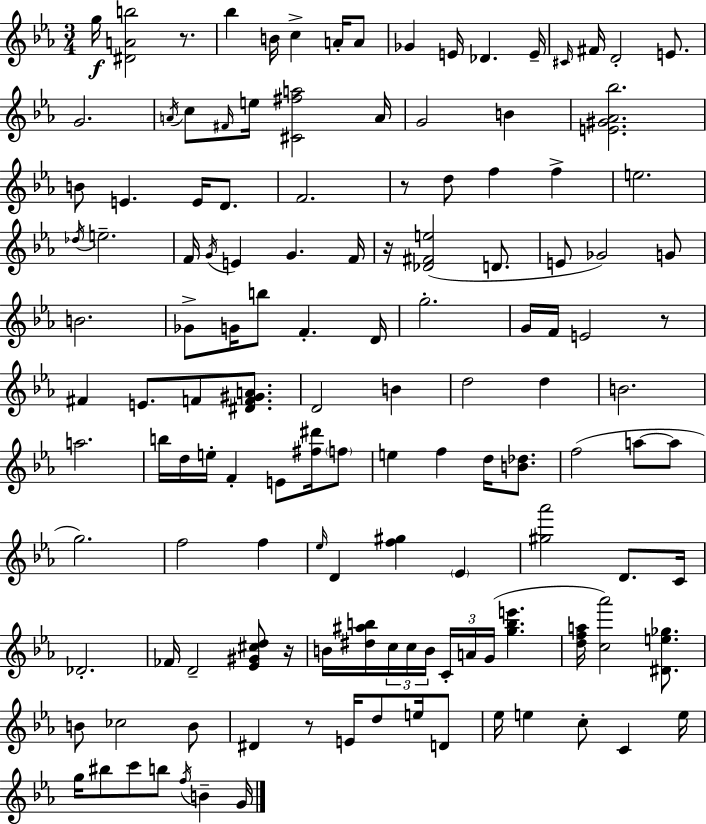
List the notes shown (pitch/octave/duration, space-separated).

G5/s [D#4,A4,B5]/h R/e. Bb5/q B4/s C5/q A4/s A4/e Gb4/q E4/s Db4/q. E4/s {C#4/s} F#4/s D4/h E4/e. G4/h. {A4/s} C5/e {F#4/s} E5/s [C#4,F#5,A5]/h A4/s G4/h B4/q [E4,G#4,Ab4,Bb5]/h. B4/e E4/q. E4/s D4/e. F4/h. R/e D5/e F5/q F5/q E5/h. {Db5/s} E5/h. F4/s {G4/s} E4/q G4/q. F4/s R/s [Db4,F#4,E5]/h D4/e. E4/e Gb4/h G4/e B4/h. Gb4/e G4/s B5/e F4/q. D4/s G5/h. G4/s F4/s E4/h R/e F#4/q E4/e. F4/e [D#4,F4,G#4,A4]/e. D4/h B4/q D5/h D5/q B4/h. A5/h. B5/s D5/s E5/s F4/q E4/e [F#5,D#6]/s F5/e E5/q F5/q D5/s [B4,Db5]/e. F5/h A5/e A5/e G5/h. F5/h F5/q {Eb5/s} D4/q [F5,G#5]/q Eb4/q [G#5,Ab6]/h D4/e. C4/s Db4/h. Fb4/s D4/h [Eb4,G#4,C#5,D5]/e R/s B4/s [D#5,A#5,B5]/s 3(C5/s C5/s B4/s) 3(C4/s A4/s G4/s) [G5,B5,E6]/q. [D5,F5,A5]/s [C5,Ab6]/h [D#4,E5,Gb5]/e. B4/e Cb5/h B4/e D#4/q R/e E4/s D5/e E5/s D4/e Eb5/s E5/q C5/e C4/q E5/s G5/s B#5/e C6/e B5/e {F5/s} B4/q G4/s